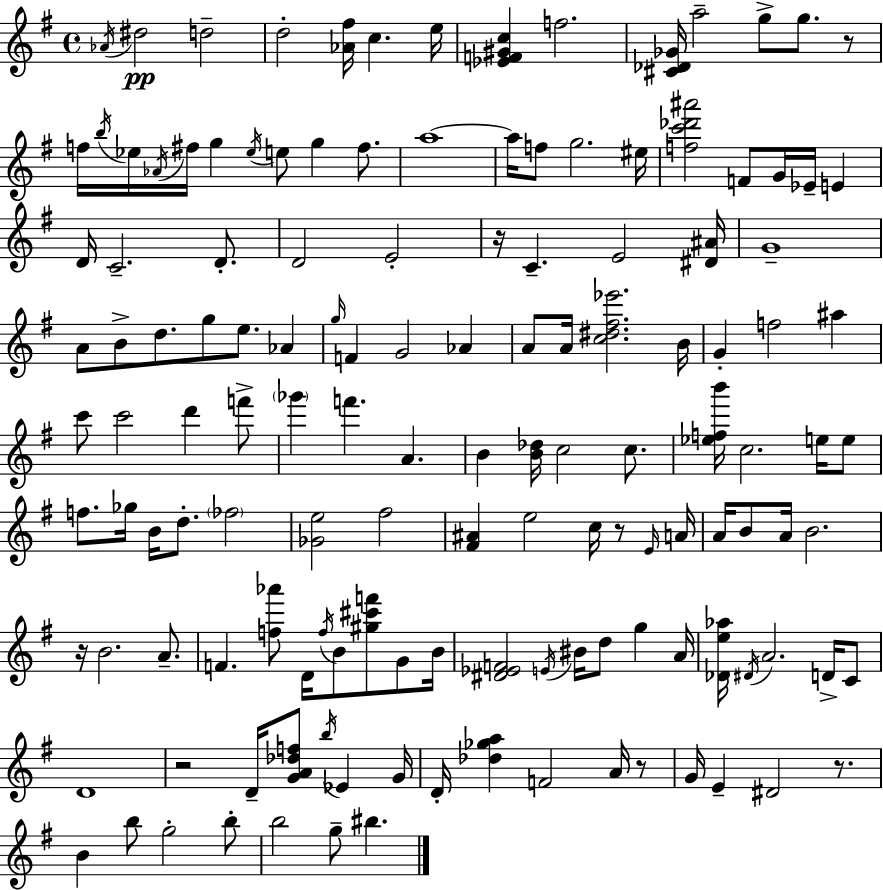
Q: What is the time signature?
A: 4/4